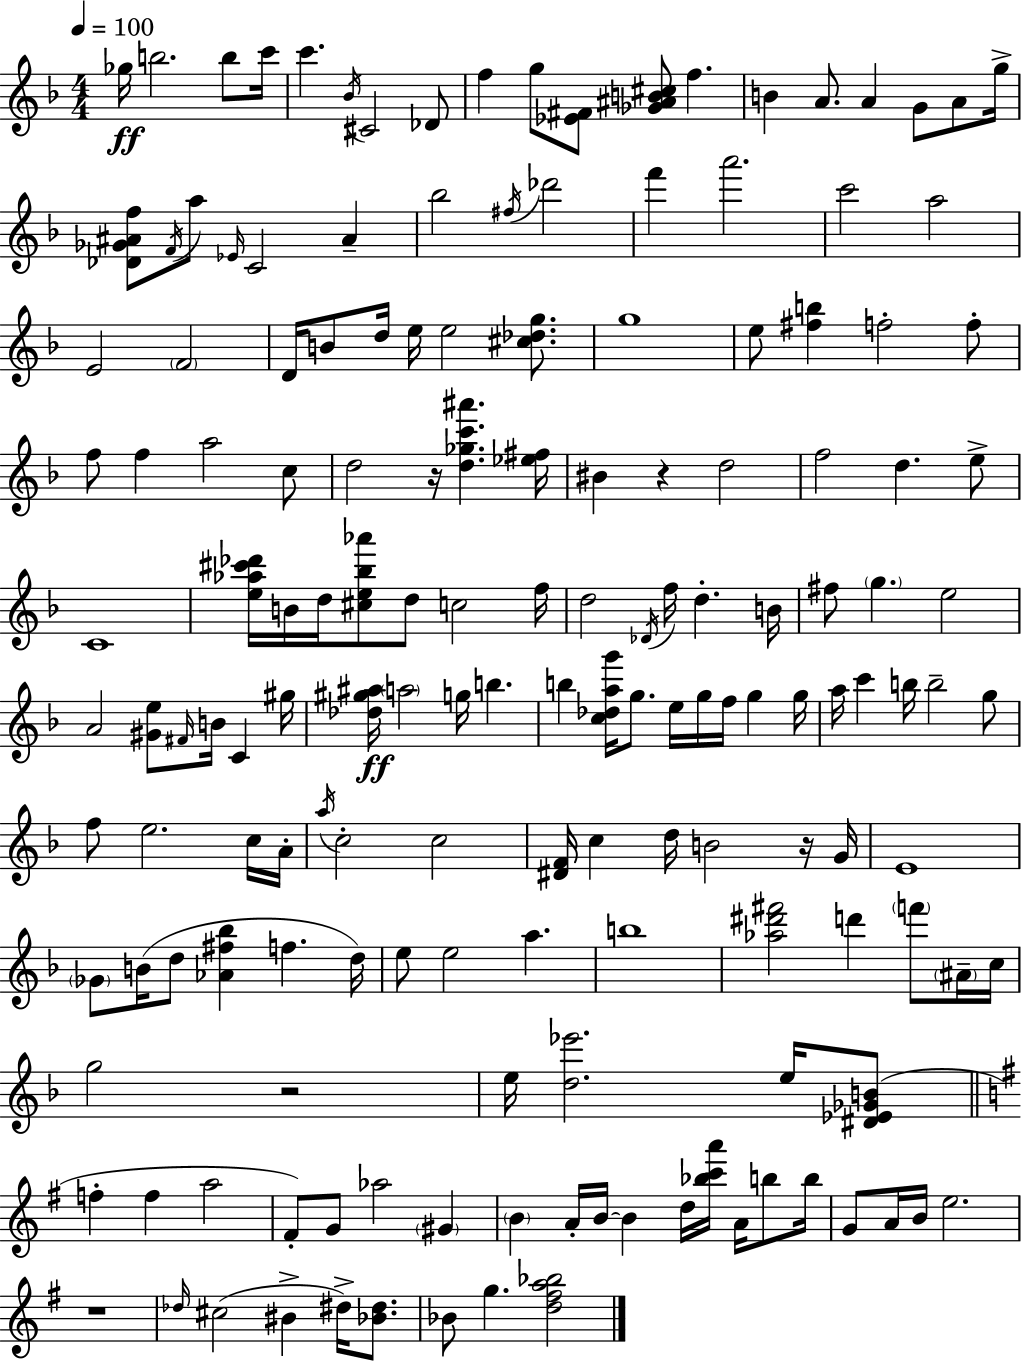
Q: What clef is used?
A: treble